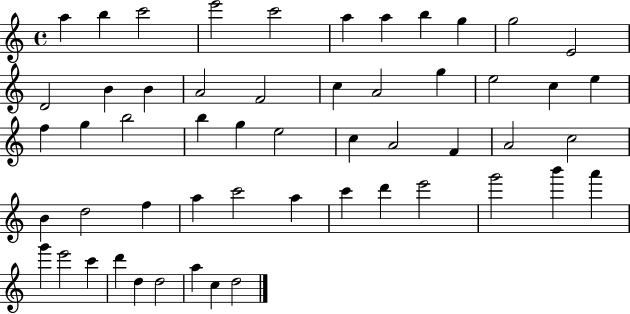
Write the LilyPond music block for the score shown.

{
  \clef treble
  \time 4/4
  \defaultTimeSignature
  \key c \major
  a''4 b''4 c'''2 | e'''2 c'''2 | a''4 a''4 b''4 g''4 | g''2 e'2 | \break d'2 b'4 b'4 | a'2 f'2 | c''4 a'2 g''4 | e''2 c''4 e''4 | \break f''4 g''4 b''2 | b''4 g''4 e''2 | c''4 a'2 f'4 | a'2 c''2 | \break b'4 d''2 f''4 | a''4 c'''2 a''4 | c'''4 d'''4 e'''2 | g'''2 b'''4 a'''4 | \break g'''4 e'''2 c'''4 | d'''4 d''4 d''2 | a''4 c''4 d''2 | \bar "|."
}